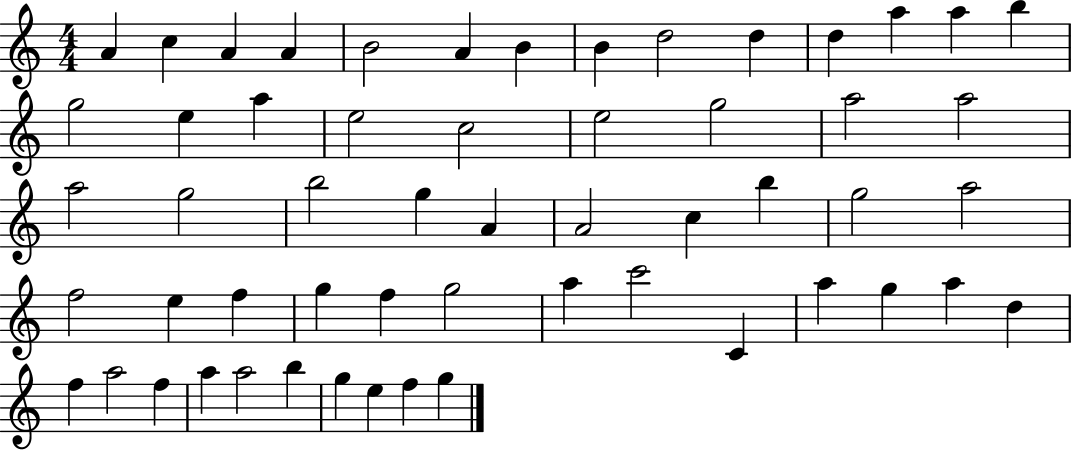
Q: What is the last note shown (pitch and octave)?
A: G5